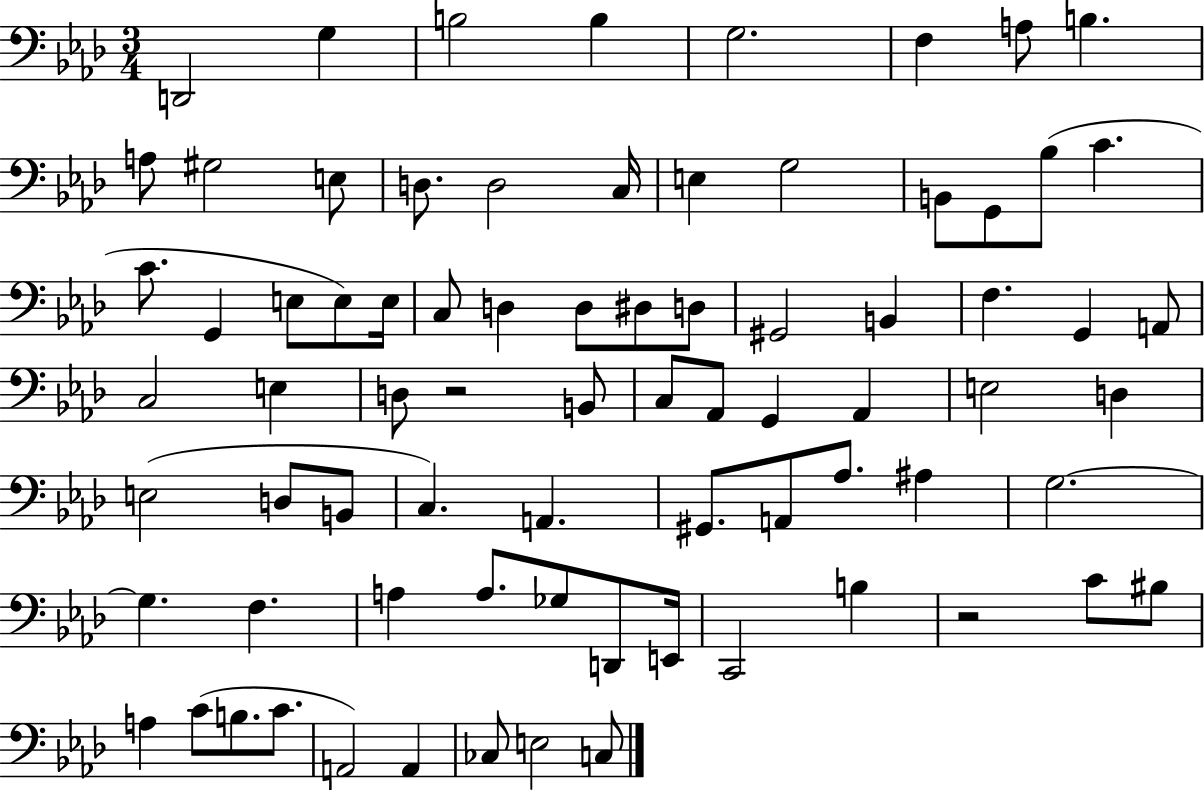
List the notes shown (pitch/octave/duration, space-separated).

D2/h G3/q B3/h B3/q G3/h. F3/q A3/e B3/q. A3/e G#3/h E3/e D3/e. D3/h C3/s E3/q G3/h B2/e G2/e Bb3/e C4/q. C4/e. G2/q E3/e E3/e E3/s C3/e D3/q D3/e D#3/e D3/e G#2/h B2/q F3/q. G2/q A2/e C3/h E3/q D3/e R/h B2/e C3/e Ab2/e G2/q Ab2/q E3/h D3/q E3/h D3/e B2/e C3/q. A2/q. G#2/e. A2/e Ab3/e. A#3/q G3/h. G3/q. F3/q. A3/q A3/e. Gb3/e D2/e E2/s C2/h B3/q R/h C4/e B#3/e A3/q C4/e B3/e. C4/e. A2/h A2/q Cb3/e E3/h C3/e